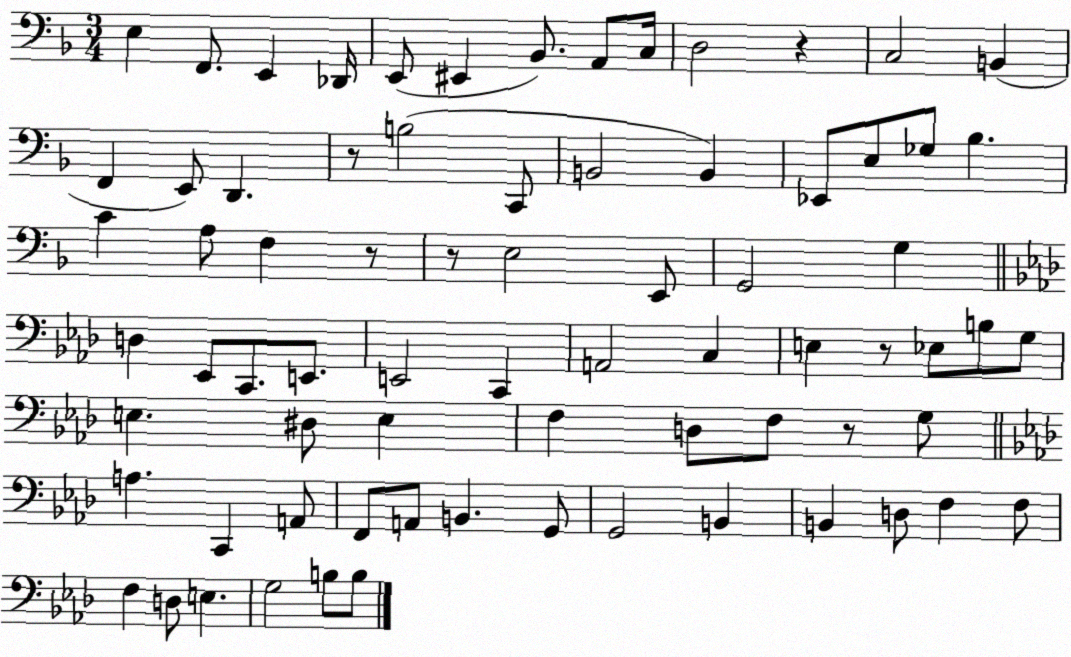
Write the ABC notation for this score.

X:1
T:
M:3/4
L:1/8
K:F clef=bass
E,2 F,,3/2 E,,2 _D,,/2 | (E,, ^E,,2 B,,3/2) A,, C,/2 | D,4 z2 | C,4 (=B,,2 |
F,,2 E,,) D,,3 | z (=B,4 C,, | =B,,4 =B,,2) | _E,, =E, _G, B,3 |
C2 A, F,2 z | z E,4 E,, | G,,4 G,2 ||
K:Fm clef=bass
=D,2 E,, C,,3/2 =E,,3/2 | =E,,4 C,,2 | =A,,4 C,2 | =E,2 z _E, =B, G, |
=E,3 ^D, =E,2 | F,2 =D, F, z G, ||
K:Ab clef=bass
=A,3 C,,2 =A,, | F,, =A,, =B,,3 G,, | G,,4 =B,,2 | =B,,2 =D, F,2 F, |
F,2 =D, =E,3 | G,4 =B, =B, |]